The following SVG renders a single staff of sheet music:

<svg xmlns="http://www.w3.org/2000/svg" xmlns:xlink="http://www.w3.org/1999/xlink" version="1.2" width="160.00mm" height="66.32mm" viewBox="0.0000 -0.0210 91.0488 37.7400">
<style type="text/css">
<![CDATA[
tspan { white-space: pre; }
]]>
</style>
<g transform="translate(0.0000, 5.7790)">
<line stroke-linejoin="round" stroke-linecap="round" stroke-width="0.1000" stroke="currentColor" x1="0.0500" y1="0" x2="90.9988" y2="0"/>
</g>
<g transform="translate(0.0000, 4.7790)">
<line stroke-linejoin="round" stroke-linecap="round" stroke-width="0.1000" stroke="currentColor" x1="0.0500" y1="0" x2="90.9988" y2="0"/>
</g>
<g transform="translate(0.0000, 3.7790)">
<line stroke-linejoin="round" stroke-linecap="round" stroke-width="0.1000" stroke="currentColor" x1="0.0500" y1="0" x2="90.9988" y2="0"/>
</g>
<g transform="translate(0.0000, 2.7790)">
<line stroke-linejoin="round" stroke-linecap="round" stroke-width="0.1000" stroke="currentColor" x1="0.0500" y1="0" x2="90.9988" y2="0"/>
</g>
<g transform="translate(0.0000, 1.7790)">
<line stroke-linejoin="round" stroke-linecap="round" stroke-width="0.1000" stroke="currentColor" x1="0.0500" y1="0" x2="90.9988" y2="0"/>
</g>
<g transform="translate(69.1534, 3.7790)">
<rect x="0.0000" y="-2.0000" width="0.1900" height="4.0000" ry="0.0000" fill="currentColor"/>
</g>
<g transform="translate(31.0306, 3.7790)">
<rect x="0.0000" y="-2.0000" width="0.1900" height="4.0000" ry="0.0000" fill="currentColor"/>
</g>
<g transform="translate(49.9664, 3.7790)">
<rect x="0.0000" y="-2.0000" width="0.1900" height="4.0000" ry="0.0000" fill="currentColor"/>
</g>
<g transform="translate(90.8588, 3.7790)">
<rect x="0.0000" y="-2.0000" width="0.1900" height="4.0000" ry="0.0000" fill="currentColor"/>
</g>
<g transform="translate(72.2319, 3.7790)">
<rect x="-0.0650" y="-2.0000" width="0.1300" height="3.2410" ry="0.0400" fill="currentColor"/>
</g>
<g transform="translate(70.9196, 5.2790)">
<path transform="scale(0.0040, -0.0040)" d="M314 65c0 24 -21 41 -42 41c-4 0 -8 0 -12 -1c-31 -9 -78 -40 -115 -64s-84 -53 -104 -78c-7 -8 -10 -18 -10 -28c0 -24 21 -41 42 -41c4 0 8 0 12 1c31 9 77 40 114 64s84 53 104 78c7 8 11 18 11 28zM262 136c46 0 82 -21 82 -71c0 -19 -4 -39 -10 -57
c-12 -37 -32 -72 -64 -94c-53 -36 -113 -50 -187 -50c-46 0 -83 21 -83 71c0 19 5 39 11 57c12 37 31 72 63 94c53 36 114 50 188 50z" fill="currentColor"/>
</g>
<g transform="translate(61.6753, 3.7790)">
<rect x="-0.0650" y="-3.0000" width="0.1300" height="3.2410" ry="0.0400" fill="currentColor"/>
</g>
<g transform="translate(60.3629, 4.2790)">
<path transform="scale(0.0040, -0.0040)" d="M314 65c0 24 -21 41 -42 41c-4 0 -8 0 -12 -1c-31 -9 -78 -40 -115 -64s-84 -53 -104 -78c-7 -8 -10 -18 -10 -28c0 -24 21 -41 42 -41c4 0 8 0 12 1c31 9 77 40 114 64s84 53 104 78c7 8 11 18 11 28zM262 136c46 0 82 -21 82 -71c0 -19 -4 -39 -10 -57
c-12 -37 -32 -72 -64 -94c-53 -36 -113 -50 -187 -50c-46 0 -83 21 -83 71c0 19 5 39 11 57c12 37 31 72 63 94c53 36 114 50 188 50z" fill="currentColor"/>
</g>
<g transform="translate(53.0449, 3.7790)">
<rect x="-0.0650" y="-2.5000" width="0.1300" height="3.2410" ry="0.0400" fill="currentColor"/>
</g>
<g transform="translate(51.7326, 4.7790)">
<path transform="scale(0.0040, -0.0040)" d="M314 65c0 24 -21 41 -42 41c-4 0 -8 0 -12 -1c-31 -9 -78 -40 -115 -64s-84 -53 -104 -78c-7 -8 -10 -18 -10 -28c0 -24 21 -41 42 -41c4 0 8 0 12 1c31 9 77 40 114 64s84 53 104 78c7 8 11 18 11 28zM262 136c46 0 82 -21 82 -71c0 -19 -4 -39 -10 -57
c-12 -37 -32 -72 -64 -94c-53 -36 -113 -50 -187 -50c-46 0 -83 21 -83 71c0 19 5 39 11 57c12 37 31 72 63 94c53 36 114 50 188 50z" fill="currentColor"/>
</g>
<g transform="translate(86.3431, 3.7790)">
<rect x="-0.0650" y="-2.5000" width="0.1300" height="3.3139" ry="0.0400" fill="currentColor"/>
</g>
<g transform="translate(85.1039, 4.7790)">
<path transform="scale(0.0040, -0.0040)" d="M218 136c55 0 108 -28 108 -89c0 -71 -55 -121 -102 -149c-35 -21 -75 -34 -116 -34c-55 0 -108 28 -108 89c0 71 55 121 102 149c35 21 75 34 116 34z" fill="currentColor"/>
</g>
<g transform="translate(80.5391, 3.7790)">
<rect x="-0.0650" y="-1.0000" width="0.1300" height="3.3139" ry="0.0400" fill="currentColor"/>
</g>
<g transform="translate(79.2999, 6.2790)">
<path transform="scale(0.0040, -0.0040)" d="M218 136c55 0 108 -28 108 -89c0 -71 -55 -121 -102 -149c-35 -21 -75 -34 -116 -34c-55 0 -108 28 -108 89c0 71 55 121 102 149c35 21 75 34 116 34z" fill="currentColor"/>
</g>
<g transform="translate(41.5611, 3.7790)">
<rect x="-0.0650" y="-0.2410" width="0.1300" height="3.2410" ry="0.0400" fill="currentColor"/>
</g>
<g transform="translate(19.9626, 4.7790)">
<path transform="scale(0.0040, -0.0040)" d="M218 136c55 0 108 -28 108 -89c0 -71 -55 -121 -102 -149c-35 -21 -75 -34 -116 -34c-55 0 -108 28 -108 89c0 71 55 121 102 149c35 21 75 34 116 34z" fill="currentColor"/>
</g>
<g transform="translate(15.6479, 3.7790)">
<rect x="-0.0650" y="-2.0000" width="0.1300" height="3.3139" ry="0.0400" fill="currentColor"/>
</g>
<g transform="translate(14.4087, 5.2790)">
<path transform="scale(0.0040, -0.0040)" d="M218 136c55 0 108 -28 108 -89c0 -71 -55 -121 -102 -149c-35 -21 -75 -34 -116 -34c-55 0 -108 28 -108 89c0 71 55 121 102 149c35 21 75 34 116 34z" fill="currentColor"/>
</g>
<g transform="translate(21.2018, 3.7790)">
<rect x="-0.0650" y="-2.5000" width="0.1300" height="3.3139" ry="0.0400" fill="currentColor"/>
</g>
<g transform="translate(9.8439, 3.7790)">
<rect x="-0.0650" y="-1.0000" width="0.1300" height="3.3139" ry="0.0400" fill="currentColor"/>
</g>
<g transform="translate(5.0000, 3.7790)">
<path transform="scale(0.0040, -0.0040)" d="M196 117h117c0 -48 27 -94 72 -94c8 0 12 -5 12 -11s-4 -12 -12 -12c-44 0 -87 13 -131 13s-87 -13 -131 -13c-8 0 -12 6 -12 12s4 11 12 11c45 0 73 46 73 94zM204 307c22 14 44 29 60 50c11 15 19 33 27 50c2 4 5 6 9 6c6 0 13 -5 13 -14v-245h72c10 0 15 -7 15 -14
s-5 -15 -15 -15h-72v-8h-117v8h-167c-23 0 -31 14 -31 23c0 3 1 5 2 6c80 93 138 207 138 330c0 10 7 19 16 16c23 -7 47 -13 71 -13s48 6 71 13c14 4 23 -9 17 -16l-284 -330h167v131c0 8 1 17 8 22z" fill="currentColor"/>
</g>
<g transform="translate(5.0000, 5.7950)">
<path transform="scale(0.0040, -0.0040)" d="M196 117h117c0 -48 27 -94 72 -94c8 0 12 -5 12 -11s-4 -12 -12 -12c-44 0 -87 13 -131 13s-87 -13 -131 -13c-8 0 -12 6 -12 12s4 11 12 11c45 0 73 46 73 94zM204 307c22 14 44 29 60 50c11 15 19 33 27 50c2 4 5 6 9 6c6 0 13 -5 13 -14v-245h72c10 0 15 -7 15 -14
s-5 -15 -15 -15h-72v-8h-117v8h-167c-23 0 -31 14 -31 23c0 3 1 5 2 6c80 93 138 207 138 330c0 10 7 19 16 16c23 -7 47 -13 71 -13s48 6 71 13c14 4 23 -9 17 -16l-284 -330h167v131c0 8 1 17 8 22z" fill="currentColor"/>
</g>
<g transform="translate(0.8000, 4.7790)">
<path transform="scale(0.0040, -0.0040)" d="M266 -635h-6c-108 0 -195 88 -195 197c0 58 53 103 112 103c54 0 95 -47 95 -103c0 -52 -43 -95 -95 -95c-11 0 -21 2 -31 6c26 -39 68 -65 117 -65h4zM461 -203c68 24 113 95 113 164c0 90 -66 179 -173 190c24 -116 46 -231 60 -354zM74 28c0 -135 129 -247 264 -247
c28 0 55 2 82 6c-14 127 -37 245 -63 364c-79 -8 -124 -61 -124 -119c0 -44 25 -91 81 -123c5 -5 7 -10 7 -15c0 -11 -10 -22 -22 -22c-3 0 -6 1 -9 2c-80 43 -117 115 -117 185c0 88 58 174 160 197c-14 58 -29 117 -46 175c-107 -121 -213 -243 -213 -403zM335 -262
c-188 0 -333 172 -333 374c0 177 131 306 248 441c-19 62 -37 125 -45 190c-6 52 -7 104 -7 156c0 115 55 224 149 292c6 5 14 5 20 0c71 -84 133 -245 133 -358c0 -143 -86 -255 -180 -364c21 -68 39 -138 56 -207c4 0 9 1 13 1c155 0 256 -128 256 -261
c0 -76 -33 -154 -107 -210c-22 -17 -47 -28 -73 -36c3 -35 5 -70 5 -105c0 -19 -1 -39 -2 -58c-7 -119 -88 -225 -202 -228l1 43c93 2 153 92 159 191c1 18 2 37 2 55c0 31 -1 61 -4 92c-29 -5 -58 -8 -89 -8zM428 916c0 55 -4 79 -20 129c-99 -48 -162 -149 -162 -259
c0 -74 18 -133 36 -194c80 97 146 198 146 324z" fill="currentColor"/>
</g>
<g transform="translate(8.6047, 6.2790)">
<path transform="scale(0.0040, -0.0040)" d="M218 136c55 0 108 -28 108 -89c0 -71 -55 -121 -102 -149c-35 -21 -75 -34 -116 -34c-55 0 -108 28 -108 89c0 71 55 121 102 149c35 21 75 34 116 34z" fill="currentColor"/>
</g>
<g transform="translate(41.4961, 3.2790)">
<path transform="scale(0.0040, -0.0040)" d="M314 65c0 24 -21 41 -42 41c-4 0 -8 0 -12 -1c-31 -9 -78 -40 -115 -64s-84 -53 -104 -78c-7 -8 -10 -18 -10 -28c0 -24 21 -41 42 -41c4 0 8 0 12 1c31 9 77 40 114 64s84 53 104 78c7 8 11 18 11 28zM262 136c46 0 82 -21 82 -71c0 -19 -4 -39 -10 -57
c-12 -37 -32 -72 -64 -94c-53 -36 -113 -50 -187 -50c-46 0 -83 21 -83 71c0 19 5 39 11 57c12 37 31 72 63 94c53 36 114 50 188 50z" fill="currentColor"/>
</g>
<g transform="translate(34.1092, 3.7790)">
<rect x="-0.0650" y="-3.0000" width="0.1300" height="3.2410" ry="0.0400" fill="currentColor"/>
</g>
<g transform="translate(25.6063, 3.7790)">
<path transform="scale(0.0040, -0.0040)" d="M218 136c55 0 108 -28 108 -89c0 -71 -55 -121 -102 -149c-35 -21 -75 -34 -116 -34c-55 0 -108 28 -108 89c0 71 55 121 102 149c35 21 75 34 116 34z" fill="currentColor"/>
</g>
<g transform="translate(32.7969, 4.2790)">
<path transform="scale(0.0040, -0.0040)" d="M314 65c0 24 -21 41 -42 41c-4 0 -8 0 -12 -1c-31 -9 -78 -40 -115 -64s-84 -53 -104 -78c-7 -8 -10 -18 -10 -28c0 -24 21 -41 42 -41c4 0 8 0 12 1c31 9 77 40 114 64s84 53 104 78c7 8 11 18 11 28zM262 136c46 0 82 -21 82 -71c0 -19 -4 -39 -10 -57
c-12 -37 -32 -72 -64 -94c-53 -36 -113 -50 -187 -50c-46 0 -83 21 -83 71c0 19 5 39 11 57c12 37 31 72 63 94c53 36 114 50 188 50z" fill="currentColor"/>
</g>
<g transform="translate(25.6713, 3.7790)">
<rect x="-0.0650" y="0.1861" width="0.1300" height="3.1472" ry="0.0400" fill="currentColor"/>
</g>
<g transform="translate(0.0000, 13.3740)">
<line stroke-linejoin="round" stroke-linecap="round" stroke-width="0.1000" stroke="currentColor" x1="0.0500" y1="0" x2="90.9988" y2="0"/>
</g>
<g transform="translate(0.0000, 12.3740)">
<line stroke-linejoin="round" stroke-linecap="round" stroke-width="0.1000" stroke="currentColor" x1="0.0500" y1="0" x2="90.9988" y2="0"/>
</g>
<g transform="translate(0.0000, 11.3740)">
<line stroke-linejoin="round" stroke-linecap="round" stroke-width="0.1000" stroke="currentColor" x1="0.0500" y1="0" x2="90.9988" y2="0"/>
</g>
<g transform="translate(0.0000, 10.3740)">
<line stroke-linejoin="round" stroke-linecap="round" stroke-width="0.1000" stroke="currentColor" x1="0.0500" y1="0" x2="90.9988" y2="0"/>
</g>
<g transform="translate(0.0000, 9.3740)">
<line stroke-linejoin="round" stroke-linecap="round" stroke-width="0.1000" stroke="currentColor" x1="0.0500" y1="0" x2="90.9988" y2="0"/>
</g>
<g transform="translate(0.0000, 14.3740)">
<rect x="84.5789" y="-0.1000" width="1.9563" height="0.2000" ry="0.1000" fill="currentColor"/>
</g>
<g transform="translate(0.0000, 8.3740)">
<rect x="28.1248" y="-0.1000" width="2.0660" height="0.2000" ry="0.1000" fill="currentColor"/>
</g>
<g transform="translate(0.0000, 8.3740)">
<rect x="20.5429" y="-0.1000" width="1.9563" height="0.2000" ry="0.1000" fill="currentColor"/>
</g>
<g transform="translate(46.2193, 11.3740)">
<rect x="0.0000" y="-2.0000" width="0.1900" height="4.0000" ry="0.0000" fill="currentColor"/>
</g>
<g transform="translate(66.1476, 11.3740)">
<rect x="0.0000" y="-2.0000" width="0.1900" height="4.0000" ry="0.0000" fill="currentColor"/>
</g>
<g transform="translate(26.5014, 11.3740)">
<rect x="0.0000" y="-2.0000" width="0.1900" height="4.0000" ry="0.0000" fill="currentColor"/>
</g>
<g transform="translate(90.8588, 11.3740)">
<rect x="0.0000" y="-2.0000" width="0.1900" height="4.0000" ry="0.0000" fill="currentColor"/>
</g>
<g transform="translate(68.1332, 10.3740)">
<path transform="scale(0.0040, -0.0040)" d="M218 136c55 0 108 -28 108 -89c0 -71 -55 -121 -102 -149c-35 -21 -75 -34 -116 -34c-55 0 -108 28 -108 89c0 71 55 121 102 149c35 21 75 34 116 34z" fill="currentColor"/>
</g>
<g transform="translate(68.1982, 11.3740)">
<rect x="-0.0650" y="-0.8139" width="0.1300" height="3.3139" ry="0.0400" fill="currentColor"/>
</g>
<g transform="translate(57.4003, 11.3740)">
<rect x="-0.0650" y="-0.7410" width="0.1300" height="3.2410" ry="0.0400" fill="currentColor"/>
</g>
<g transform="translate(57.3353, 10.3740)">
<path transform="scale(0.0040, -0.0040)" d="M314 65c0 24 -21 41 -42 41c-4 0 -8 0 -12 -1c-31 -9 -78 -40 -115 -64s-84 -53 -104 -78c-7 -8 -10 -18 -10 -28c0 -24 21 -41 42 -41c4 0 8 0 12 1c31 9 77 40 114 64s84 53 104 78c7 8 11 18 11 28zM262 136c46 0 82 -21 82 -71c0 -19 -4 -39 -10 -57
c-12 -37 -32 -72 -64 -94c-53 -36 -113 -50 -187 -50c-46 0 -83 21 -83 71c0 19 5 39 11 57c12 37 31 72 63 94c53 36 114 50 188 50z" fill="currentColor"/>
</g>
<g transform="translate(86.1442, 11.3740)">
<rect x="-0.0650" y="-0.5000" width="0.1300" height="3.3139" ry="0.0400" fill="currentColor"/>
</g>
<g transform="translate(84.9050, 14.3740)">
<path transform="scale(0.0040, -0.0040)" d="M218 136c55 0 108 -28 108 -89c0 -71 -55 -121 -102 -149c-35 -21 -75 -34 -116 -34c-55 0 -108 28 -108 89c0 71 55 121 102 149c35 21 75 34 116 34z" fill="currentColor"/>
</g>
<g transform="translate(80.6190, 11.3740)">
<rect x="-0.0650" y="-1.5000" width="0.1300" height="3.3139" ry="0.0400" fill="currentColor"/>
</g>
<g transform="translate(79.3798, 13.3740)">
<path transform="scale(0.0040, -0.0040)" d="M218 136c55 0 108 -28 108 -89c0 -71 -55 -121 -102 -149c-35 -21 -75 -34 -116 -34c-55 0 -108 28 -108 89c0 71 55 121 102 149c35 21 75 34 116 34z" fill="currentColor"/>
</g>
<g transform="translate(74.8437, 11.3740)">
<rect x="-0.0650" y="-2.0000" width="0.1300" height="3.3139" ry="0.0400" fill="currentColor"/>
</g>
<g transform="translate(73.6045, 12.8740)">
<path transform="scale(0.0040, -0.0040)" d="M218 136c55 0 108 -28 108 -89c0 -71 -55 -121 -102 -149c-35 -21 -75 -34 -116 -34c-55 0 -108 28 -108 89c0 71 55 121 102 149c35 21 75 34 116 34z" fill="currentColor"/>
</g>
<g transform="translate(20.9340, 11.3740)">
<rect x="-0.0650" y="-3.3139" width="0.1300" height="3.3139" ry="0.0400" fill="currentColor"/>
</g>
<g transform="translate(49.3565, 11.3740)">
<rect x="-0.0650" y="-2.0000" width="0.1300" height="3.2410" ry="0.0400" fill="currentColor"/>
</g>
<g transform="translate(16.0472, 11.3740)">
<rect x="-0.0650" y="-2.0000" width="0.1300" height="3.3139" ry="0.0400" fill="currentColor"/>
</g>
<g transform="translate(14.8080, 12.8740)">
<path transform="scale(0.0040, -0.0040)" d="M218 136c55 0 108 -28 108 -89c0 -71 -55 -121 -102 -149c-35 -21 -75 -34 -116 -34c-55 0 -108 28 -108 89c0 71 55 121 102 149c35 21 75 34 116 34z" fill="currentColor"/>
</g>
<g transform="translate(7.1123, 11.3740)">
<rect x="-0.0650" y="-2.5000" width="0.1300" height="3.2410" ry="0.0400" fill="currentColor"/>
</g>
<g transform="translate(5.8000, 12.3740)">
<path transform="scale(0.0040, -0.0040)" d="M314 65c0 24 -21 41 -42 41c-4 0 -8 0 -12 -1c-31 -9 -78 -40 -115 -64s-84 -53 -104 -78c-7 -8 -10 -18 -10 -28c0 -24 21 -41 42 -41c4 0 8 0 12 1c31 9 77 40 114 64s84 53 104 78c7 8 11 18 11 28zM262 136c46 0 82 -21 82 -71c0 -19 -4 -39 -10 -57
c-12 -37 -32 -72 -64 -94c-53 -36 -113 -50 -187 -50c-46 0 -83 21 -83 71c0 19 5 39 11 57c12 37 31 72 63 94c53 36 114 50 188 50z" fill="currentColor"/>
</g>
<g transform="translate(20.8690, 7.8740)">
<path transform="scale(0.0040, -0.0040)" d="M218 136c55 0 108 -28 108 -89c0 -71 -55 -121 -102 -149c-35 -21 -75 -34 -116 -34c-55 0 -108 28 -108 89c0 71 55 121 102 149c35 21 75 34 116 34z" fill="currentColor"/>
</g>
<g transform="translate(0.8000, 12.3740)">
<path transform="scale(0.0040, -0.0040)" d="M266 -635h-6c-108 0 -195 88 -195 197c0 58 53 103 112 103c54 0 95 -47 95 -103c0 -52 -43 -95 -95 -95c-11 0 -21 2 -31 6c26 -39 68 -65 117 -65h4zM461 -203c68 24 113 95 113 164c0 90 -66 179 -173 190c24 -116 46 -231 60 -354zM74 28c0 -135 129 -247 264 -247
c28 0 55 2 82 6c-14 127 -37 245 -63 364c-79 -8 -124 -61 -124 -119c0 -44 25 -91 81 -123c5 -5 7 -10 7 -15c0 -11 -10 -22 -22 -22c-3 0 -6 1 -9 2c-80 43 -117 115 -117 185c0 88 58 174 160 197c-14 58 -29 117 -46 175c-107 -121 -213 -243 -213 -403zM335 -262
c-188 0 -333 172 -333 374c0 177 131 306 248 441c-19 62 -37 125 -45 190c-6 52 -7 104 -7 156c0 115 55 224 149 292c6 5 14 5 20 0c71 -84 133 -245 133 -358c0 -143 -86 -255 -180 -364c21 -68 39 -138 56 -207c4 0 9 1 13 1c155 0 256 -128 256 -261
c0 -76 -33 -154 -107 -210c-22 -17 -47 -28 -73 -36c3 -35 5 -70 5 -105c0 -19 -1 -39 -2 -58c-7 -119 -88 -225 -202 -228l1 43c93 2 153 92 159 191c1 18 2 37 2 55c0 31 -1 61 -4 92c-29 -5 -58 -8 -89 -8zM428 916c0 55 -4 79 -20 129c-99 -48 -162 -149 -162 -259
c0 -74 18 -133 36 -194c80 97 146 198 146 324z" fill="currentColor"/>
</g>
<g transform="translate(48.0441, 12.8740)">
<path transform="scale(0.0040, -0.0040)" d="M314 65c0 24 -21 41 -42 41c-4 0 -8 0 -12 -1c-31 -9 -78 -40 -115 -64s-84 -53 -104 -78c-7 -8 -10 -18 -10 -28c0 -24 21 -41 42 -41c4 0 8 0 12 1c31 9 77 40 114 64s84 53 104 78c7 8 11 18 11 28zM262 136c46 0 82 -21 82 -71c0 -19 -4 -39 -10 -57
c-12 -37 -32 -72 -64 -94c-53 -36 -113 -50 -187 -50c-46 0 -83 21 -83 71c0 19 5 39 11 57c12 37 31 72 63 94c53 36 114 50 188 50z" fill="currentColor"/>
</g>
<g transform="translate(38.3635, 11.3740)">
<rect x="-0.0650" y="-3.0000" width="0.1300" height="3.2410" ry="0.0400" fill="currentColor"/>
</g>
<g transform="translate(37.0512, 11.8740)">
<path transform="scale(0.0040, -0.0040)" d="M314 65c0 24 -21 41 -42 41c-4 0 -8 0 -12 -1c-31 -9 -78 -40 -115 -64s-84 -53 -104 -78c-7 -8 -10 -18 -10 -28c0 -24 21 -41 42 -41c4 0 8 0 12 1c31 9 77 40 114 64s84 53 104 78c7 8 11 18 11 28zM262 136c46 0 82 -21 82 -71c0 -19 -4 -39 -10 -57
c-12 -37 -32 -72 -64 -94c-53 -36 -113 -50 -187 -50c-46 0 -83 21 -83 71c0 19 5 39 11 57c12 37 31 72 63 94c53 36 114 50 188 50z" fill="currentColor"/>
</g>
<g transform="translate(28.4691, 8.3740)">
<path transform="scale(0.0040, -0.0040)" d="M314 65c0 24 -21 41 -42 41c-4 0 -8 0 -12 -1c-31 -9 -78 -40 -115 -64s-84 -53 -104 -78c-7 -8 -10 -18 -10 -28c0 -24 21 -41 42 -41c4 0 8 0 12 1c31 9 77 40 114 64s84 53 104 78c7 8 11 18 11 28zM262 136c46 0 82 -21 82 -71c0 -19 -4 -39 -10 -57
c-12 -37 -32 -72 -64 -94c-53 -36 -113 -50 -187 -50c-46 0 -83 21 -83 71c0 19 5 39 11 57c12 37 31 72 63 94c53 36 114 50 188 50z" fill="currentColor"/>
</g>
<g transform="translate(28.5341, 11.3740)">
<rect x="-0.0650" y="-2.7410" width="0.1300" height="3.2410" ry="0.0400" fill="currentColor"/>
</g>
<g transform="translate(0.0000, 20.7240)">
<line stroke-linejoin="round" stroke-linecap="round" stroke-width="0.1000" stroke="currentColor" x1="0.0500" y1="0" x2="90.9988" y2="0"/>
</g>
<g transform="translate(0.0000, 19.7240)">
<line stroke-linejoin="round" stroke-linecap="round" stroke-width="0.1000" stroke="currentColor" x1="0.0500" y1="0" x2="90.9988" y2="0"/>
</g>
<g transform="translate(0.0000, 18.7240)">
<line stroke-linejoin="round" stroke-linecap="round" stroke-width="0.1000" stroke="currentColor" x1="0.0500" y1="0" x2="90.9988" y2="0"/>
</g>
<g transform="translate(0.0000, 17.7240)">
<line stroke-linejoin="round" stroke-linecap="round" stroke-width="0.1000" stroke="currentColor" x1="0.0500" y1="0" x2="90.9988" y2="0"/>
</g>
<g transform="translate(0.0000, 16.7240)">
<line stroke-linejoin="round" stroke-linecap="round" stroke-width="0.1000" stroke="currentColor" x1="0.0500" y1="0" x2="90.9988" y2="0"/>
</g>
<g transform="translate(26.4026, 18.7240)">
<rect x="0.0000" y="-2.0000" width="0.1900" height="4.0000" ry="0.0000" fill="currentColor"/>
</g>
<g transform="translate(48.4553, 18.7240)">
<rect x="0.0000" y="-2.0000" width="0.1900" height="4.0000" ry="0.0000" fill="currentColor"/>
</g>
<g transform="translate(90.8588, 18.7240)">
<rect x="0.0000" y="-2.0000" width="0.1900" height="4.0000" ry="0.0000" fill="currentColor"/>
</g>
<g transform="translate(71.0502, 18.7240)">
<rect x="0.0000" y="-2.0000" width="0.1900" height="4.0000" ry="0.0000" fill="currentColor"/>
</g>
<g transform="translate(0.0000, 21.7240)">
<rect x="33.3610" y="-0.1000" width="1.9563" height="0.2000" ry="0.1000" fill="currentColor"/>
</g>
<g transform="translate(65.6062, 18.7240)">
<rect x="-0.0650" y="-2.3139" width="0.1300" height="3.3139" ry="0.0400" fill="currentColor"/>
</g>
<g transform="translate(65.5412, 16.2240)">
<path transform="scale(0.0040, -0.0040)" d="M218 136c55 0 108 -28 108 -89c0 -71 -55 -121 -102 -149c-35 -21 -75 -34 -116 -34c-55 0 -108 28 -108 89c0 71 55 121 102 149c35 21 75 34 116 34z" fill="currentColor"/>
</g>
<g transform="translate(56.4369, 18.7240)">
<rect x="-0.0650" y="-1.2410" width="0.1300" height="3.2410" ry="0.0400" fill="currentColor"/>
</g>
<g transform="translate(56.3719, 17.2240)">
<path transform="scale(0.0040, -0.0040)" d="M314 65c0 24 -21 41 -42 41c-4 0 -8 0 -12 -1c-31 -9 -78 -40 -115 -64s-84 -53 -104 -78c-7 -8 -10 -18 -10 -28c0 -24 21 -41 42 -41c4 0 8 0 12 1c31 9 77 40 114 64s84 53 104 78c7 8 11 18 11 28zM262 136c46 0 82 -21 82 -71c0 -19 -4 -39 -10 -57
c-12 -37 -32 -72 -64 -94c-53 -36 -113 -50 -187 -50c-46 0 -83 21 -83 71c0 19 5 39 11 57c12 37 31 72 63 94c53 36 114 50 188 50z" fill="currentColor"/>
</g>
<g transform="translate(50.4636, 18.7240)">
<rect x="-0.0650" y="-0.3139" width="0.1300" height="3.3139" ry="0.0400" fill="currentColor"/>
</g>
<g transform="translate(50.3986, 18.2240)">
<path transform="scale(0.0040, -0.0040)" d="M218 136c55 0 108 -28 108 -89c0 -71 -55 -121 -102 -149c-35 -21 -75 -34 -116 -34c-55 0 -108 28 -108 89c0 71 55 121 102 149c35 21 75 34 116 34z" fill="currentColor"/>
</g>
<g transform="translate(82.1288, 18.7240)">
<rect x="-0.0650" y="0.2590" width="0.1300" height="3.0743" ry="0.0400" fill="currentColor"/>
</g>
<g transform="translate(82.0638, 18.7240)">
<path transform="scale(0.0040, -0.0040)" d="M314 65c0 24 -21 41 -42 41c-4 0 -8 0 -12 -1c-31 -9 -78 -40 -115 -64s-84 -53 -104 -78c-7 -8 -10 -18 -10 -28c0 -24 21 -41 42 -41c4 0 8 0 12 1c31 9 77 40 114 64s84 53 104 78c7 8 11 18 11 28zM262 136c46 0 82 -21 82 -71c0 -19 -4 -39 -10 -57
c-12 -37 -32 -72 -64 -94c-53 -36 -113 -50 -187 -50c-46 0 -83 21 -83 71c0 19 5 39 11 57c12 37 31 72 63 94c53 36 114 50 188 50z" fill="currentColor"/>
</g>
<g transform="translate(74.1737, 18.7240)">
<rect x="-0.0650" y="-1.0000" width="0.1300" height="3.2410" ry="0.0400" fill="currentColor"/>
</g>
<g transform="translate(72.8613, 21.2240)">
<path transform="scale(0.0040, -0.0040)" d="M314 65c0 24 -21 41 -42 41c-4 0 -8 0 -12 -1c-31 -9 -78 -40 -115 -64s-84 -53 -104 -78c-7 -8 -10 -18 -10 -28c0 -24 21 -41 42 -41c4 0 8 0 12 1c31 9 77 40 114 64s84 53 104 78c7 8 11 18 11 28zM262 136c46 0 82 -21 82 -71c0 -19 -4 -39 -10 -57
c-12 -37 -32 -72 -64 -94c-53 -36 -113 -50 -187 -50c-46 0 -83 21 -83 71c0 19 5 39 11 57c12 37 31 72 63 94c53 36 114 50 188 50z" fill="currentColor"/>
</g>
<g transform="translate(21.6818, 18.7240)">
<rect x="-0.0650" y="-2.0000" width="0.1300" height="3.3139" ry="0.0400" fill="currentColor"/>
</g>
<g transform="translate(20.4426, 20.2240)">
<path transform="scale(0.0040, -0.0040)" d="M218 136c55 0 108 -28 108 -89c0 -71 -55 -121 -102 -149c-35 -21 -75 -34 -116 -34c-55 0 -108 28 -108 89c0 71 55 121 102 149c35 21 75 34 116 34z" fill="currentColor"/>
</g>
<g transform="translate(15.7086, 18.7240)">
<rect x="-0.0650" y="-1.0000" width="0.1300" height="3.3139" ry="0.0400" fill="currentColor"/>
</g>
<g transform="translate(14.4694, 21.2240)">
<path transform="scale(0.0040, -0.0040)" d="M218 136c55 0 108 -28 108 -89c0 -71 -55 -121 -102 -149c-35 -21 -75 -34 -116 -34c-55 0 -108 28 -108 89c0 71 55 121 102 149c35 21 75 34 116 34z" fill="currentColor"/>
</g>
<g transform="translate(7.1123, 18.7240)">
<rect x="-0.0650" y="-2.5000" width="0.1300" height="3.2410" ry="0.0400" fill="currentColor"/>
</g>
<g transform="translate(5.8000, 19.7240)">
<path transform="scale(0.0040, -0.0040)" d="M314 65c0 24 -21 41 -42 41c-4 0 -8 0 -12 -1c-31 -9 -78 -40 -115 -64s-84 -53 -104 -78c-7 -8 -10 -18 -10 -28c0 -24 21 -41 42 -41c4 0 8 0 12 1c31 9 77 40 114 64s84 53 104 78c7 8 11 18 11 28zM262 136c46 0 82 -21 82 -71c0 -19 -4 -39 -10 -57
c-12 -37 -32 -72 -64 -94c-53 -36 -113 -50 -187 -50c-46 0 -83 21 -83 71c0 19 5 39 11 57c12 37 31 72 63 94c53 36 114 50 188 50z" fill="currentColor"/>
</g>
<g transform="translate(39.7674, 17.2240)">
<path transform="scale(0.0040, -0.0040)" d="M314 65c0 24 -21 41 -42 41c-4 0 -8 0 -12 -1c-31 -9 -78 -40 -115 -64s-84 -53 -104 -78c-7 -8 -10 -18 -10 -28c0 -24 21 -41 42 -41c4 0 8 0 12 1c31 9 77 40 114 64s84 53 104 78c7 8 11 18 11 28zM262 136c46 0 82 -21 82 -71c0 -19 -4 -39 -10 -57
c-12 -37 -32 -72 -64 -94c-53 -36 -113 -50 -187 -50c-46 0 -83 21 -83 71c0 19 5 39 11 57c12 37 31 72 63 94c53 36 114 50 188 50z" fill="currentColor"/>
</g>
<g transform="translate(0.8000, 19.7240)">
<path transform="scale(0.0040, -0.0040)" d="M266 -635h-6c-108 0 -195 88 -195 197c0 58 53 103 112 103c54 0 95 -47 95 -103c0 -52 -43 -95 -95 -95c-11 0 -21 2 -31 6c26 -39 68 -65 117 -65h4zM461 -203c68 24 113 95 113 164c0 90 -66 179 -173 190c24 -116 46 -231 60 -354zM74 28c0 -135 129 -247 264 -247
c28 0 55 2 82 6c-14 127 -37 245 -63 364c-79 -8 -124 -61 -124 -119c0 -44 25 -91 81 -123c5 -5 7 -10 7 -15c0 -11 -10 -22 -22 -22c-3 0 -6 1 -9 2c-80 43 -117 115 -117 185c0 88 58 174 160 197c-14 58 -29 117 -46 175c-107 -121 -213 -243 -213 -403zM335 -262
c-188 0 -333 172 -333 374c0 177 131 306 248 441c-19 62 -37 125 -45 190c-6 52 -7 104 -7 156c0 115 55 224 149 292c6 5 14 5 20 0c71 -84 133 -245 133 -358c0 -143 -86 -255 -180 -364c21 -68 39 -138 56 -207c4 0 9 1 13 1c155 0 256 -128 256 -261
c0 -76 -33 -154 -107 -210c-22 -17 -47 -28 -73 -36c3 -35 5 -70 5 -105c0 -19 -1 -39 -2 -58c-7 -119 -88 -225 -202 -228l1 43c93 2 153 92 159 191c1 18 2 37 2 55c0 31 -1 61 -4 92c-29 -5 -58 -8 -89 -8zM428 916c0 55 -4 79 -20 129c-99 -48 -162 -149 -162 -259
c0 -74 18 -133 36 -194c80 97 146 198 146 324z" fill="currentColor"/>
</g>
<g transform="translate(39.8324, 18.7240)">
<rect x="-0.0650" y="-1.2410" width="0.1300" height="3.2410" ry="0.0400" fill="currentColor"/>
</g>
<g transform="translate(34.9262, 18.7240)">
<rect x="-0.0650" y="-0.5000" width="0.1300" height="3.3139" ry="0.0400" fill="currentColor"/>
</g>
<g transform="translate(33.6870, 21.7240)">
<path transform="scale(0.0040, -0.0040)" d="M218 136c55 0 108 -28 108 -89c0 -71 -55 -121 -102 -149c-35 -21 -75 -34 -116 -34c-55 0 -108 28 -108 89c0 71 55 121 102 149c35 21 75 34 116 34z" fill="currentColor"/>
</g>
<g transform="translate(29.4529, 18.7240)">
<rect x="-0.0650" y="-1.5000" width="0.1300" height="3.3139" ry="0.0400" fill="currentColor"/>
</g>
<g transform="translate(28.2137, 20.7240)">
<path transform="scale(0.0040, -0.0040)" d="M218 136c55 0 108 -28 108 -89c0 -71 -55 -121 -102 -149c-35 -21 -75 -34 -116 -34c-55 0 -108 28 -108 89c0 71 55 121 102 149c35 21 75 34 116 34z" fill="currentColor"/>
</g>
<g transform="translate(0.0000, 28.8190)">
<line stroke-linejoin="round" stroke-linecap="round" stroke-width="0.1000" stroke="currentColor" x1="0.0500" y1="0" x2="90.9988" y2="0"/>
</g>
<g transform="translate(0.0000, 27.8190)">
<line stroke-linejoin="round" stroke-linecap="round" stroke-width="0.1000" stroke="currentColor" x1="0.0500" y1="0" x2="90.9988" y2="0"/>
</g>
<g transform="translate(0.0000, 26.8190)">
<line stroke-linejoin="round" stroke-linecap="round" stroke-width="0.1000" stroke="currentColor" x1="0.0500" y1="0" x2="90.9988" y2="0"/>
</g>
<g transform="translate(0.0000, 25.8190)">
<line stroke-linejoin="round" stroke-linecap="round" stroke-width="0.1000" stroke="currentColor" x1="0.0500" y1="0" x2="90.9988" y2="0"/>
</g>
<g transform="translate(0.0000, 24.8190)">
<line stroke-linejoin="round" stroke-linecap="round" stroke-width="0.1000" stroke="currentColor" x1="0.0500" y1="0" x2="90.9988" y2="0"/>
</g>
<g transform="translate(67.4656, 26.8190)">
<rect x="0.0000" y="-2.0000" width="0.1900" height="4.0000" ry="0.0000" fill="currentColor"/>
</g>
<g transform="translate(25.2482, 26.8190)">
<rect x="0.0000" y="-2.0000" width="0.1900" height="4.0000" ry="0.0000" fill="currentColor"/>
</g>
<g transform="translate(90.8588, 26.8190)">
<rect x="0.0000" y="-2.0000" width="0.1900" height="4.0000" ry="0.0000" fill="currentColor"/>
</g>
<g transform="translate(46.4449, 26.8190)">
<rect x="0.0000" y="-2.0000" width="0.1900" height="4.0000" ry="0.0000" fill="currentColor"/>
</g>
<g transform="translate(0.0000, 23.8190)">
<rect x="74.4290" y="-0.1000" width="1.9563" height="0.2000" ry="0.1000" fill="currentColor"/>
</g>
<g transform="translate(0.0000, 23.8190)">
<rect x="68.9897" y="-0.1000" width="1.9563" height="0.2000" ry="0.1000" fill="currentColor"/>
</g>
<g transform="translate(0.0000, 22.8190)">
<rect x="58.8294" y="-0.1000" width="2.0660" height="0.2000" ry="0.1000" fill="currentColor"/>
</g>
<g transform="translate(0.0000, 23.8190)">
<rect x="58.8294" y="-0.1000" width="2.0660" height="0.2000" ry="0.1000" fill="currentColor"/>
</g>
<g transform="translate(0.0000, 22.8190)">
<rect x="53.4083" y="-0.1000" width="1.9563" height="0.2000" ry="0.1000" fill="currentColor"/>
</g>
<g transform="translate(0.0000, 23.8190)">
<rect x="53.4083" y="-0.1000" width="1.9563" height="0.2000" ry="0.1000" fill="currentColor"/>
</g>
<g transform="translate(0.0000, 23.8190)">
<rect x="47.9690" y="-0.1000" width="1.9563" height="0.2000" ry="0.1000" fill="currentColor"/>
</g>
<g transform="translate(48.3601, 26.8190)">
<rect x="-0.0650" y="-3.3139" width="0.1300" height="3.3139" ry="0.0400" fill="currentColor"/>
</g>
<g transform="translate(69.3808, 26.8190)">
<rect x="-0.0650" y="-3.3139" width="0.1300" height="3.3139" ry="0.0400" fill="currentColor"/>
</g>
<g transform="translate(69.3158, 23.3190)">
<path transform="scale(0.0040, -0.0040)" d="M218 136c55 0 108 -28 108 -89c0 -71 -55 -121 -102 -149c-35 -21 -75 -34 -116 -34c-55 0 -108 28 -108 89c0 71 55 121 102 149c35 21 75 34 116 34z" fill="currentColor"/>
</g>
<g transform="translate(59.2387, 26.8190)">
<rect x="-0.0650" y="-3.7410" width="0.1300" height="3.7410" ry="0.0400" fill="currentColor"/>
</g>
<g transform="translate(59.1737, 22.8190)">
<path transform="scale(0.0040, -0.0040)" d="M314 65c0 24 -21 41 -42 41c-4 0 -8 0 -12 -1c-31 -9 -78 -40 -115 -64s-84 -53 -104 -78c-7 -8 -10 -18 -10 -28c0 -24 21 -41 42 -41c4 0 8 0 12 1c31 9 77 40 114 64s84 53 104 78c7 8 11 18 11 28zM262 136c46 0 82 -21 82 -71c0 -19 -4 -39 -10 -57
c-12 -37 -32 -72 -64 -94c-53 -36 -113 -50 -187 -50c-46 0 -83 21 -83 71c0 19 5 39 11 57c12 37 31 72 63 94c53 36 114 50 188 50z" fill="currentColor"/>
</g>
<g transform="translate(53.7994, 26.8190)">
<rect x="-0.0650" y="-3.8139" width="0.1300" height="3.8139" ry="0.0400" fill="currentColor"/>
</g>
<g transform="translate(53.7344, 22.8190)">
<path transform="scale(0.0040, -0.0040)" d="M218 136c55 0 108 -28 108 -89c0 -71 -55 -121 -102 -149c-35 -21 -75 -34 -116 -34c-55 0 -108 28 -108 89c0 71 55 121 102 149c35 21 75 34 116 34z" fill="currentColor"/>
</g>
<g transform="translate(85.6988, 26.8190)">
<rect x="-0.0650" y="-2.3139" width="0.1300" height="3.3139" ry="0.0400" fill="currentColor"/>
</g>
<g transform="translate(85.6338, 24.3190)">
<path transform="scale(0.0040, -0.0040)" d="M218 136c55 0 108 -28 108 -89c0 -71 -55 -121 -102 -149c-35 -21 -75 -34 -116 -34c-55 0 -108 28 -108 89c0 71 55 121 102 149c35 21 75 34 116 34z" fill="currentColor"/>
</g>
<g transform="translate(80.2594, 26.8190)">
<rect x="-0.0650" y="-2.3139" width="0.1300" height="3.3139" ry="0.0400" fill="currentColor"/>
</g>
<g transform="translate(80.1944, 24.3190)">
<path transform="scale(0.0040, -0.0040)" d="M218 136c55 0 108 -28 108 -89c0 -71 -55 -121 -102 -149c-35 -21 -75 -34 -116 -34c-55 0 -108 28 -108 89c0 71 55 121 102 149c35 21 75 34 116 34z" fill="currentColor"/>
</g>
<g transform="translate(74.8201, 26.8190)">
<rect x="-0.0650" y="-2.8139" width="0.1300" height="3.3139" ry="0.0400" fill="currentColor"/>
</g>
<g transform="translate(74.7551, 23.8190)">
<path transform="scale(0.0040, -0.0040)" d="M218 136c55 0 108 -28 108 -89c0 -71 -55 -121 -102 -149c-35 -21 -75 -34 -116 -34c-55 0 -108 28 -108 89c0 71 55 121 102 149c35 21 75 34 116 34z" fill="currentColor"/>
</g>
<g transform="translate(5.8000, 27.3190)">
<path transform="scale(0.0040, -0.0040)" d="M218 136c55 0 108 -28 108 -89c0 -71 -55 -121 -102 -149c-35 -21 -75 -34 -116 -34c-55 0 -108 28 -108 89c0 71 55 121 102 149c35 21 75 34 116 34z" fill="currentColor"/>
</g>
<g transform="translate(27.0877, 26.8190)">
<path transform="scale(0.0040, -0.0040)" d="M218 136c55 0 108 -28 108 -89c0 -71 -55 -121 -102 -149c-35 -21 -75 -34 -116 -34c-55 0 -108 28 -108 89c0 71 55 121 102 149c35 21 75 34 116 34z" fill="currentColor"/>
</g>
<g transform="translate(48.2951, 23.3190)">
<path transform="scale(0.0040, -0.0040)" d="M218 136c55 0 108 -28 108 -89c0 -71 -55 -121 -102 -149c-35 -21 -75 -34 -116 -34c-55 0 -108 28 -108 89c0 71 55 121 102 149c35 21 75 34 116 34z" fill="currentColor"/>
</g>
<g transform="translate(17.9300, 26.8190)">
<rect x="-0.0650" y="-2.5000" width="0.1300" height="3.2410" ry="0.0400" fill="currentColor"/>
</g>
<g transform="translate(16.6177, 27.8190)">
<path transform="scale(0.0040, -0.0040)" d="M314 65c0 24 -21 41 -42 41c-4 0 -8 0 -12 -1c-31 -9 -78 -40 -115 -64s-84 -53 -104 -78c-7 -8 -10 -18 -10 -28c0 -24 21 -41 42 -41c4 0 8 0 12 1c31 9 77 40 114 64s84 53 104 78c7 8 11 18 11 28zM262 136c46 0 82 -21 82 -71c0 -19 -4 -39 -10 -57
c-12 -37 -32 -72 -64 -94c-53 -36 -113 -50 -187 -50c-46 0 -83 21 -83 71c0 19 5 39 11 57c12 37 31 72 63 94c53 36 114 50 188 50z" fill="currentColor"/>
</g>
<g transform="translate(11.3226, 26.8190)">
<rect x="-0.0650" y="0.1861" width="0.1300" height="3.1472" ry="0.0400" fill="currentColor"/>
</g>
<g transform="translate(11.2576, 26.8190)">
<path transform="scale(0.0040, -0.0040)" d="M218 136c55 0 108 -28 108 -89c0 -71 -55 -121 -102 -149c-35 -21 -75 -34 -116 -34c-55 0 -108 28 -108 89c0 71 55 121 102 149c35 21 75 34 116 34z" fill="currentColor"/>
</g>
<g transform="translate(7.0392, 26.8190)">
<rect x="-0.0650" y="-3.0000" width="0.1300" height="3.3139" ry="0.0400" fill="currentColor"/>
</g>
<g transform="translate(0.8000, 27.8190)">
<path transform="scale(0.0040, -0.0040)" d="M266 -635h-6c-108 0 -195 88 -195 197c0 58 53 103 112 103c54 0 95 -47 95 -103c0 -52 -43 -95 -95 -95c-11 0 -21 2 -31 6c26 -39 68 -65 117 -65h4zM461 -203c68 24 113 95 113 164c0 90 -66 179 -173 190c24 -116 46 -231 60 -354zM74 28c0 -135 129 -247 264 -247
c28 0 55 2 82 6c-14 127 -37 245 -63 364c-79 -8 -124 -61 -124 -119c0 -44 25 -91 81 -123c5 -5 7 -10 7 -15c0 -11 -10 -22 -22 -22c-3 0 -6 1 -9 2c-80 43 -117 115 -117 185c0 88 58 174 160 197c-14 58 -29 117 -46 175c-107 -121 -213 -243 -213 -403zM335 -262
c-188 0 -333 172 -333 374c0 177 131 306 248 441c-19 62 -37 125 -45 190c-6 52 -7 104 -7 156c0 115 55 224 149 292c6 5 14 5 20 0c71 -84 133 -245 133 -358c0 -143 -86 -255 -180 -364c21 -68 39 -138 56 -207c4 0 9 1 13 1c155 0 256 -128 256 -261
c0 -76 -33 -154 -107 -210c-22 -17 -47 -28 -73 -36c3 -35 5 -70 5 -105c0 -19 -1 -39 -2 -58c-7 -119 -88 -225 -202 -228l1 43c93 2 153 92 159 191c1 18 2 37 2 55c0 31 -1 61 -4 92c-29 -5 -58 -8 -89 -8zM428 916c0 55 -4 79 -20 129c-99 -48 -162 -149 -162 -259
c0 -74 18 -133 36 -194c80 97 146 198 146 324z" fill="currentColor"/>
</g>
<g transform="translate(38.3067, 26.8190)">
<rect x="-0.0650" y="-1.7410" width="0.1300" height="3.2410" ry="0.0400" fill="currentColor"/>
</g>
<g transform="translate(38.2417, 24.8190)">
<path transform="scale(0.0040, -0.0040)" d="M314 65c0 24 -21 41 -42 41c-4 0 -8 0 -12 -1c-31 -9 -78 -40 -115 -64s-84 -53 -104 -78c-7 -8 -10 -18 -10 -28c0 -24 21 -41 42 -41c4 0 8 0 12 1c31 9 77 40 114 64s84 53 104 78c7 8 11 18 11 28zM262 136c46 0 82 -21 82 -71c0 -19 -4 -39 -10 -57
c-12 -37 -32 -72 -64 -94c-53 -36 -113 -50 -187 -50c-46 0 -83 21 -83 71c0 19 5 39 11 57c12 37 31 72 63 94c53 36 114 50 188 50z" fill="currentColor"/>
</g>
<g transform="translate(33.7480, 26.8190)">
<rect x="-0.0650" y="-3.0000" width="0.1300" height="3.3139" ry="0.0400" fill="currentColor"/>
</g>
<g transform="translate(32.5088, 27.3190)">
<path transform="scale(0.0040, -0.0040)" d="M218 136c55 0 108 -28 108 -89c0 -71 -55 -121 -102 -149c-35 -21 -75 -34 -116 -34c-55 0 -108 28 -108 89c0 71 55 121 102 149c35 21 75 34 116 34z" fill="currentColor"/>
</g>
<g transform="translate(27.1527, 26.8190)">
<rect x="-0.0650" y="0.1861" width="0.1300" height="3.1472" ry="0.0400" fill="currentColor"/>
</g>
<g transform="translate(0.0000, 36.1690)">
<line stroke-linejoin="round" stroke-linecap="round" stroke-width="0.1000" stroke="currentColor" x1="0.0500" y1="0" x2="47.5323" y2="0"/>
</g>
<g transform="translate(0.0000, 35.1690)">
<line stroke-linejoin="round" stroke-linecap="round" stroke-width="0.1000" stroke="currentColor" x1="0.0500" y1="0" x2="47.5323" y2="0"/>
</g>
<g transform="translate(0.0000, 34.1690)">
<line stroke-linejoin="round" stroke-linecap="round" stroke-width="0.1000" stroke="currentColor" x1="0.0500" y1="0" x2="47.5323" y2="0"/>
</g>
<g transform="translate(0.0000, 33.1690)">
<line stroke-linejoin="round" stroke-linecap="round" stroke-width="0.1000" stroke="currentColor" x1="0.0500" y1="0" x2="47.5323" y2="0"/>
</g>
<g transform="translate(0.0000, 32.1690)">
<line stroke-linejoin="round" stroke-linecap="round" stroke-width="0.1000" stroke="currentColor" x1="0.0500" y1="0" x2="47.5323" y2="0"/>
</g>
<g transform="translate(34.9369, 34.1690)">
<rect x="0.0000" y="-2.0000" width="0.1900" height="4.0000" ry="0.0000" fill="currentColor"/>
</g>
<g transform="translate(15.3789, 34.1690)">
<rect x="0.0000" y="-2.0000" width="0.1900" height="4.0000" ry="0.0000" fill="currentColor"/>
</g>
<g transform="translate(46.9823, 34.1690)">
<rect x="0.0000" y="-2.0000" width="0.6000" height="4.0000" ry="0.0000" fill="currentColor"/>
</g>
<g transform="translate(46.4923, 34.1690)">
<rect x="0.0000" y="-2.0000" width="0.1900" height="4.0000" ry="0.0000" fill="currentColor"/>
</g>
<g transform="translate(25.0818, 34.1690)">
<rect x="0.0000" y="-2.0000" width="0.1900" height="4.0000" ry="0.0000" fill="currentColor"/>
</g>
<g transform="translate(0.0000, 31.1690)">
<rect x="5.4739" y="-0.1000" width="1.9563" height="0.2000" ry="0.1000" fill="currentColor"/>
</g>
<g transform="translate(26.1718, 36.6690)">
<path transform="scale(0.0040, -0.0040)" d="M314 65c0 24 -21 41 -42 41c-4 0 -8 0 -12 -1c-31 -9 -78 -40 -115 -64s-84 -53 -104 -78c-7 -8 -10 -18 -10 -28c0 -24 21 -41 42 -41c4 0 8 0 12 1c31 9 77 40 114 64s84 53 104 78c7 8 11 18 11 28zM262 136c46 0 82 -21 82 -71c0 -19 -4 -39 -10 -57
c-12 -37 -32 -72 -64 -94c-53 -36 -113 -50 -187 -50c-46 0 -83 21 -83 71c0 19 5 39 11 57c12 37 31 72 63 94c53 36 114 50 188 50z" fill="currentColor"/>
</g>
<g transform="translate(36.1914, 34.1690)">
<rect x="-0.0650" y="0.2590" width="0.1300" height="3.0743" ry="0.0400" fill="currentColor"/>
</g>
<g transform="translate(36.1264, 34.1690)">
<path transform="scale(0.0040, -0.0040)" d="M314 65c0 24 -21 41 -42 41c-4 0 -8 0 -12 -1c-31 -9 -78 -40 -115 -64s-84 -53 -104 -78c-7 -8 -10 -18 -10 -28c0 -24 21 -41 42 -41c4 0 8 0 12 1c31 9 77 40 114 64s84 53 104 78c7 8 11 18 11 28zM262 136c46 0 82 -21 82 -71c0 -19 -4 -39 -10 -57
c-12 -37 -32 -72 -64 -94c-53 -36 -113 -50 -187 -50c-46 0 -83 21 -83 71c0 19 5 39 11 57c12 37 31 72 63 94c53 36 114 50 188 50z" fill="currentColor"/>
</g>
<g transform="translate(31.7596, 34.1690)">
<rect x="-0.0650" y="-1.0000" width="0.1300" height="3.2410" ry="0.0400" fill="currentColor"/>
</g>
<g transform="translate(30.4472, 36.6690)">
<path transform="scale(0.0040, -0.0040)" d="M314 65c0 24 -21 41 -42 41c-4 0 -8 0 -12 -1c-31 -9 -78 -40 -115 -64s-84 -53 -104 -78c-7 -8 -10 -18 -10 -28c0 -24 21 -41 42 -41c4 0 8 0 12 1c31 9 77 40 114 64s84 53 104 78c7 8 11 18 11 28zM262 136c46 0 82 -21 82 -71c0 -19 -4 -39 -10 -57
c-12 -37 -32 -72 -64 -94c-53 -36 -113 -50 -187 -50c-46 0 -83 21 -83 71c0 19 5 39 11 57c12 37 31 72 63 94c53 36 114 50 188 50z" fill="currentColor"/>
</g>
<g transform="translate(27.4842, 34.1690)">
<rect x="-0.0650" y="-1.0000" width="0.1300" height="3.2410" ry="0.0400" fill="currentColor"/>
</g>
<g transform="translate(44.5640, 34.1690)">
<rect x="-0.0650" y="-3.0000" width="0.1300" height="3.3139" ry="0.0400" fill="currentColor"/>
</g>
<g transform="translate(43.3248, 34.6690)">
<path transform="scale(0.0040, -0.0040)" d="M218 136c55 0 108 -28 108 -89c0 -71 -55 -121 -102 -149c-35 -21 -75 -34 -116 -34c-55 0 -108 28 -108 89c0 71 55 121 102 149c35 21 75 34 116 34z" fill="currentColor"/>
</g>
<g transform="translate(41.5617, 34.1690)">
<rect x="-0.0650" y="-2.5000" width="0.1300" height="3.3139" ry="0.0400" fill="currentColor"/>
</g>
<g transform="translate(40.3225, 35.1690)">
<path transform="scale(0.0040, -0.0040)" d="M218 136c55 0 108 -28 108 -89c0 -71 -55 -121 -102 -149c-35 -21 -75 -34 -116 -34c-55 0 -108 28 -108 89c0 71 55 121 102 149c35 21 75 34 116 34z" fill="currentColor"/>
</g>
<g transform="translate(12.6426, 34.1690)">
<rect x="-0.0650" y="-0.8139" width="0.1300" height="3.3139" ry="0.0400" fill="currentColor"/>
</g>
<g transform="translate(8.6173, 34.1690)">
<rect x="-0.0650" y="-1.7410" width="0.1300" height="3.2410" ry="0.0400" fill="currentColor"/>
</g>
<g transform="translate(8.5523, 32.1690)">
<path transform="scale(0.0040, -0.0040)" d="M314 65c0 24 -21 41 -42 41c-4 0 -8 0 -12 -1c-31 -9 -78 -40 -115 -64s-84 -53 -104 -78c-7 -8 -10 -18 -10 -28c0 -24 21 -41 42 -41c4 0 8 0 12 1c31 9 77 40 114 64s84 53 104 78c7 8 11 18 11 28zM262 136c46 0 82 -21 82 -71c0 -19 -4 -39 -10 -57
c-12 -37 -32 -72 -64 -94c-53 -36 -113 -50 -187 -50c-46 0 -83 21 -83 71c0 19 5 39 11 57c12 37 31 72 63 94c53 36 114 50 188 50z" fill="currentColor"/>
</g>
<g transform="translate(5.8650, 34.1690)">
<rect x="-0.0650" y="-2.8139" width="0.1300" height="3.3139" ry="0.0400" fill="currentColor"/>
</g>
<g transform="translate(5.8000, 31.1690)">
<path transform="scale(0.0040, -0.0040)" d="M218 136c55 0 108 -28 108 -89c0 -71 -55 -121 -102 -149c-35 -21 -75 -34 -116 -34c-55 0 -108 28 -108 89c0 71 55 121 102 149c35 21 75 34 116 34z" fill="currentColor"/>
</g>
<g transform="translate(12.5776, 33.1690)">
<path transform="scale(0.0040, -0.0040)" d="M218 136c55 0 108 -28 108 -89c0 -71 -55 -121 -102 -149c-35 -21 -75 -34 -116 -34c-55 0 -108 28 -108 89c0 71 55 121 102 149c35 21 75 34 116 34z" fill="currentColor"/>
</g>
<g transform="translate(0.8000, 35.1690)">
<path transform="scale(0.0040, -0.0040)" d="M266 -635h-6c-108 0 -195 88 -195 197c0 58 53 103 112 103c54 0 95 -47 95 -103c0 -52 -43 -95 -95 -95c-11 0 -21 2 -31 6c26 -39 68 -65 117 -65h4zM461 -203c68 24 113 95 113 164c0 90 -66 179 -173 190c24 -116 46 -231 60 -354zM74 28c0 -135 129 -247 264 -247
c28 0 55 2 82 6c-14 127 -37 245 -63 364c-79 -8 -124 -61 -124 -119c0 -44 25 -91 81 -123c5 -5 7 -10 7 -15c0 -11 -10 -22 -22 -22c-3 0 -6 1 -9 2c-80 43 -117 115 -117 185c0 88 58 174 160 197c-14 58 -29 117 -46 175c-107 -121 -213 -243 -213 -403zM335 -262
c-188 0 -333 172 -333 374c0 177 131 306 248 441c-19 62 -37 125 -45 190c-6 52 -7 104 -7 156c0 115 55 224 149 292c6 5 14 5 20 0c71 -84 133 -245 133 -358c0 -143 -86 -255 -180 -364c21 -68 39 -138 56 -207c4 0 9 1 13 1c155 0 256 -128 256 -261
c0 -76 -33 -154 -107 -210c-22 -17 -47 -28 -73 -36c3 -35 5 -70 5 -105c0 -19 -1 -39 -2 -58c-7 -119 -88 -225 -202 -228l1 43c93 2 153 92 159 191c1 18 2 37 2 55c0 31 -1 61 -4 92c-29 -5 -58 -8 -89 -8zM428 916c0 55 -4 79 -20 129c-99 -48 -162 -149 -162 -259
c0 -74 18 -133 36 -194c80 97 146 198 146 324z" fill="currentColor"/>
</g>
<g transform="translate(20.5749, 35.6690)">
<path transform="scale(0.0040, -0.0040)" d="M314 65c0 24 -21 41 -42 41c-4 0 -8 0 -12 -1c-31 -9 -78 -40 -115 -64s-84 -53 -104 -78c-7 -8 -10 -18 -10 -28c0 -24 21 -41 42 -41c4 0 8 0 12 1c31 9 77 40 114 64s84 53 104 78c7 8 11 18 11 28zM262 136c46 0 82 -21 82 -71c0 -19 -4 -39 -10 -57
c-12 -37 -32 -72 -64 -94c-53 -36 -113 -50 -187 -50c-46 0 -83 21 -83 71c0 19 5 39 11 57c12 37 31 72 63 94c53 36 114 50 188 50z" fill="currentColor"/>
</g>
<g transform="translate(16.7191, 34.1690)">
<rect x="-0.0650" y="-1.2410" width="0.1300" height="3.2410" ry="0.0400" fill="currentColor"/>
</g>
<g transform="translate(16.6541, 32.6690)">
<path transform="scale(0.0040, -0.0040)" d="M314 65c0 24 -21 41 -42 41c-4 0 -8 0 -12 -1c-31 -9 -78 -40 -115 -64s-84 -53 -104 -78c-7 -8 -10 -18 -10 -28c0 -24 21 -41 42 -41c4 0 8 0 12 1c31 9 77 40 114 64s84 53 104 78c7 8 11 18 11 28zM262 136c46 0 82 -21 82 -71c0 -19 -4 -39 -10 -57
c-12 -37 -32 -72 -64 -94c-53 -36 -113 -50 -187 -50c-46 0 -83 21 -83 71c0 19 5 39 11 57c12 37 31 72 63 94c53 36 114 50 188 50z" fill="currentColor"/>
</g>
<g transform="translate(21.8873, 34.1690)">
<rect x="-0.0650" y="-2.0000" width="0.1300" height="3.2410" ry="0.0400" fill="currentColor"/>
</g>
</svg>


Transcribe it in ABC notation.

X:1
T:
M:4/4
L:1/8
K:C
D2 F2 G2 B2 | A4 c4 | G4 A4 | F4 D2 G2 |
G4 F2 b2 | a4 A4 | F4 d4 | d2 F2 E2 C2 |
G4 D2 F2 | E2 C2 e4 | c2 e4 g2 | D4 B4 |
A2 B2 G4 | B2 A2 f4 | b2 c'2 c'4 | b2 a2 g2 g2 |
a2 f4 d2 | e4 F4 | D4 D4 | B4 G2 A2 |]